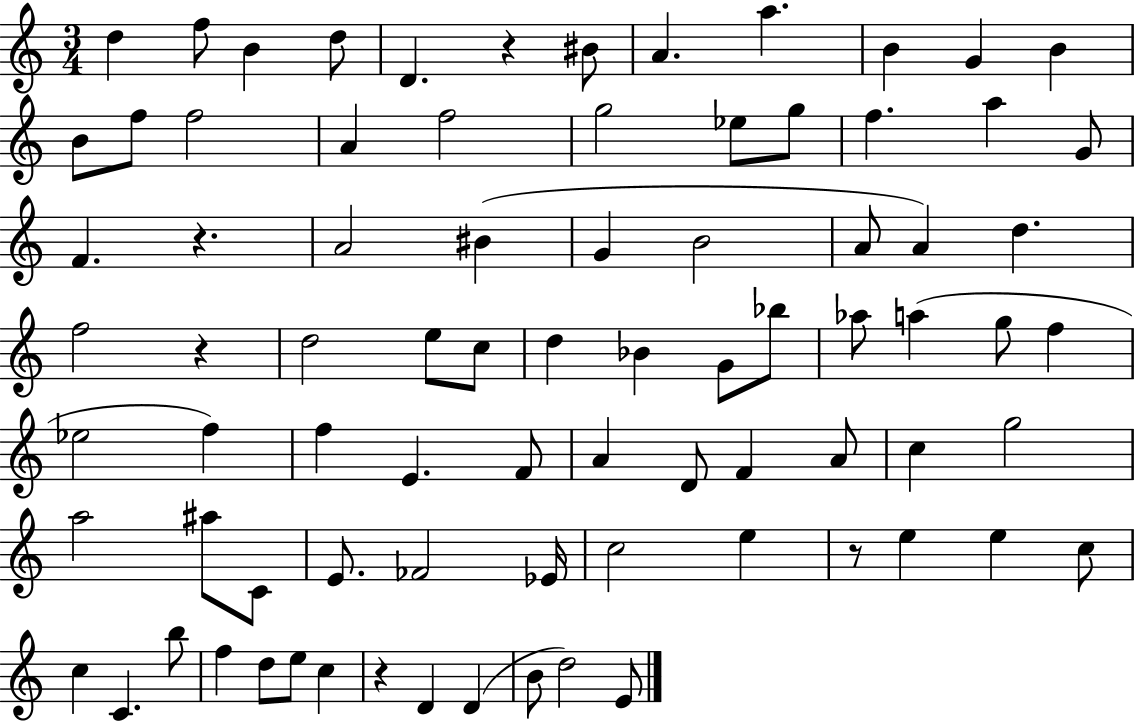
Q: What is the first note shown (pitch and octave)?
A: D5